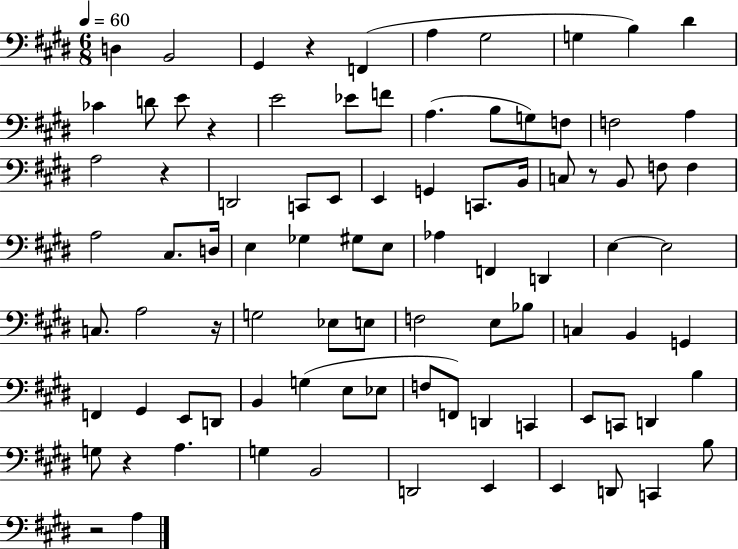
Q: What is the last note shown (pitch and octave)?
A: A3